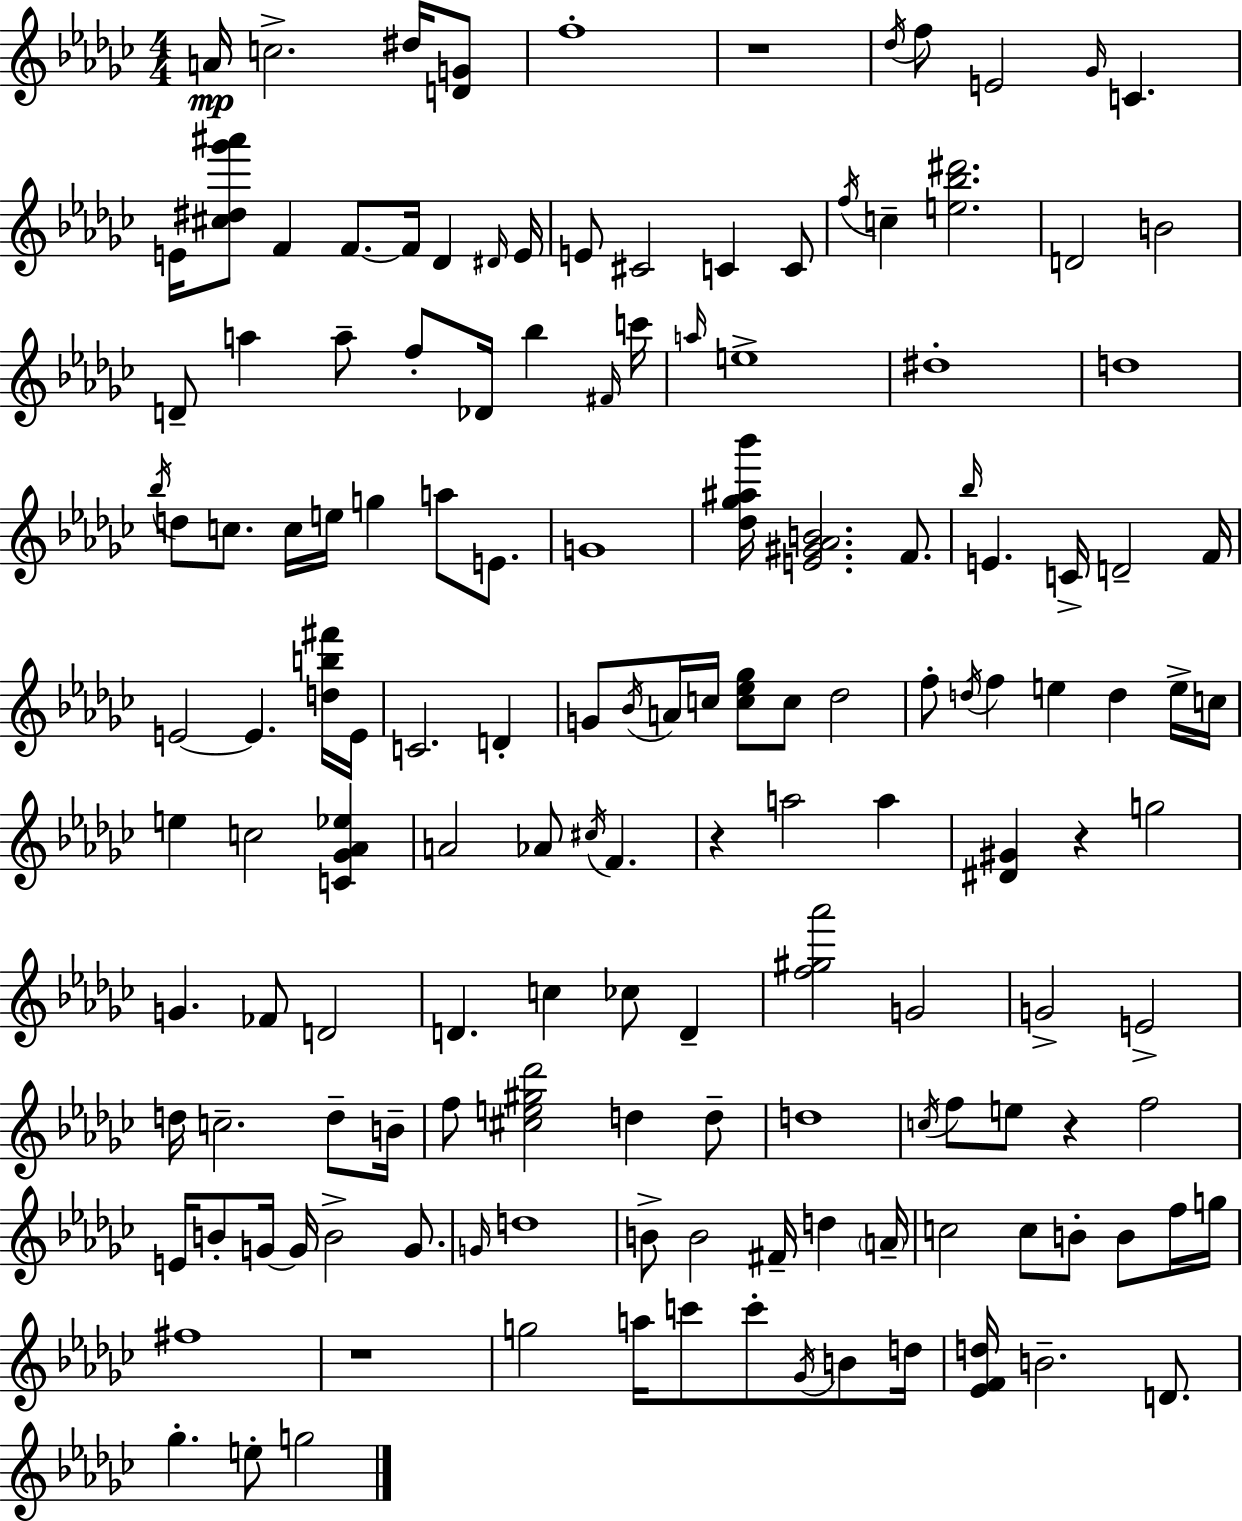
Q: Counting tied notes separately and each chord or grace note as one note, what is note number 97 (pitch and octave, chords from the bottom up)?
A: G4